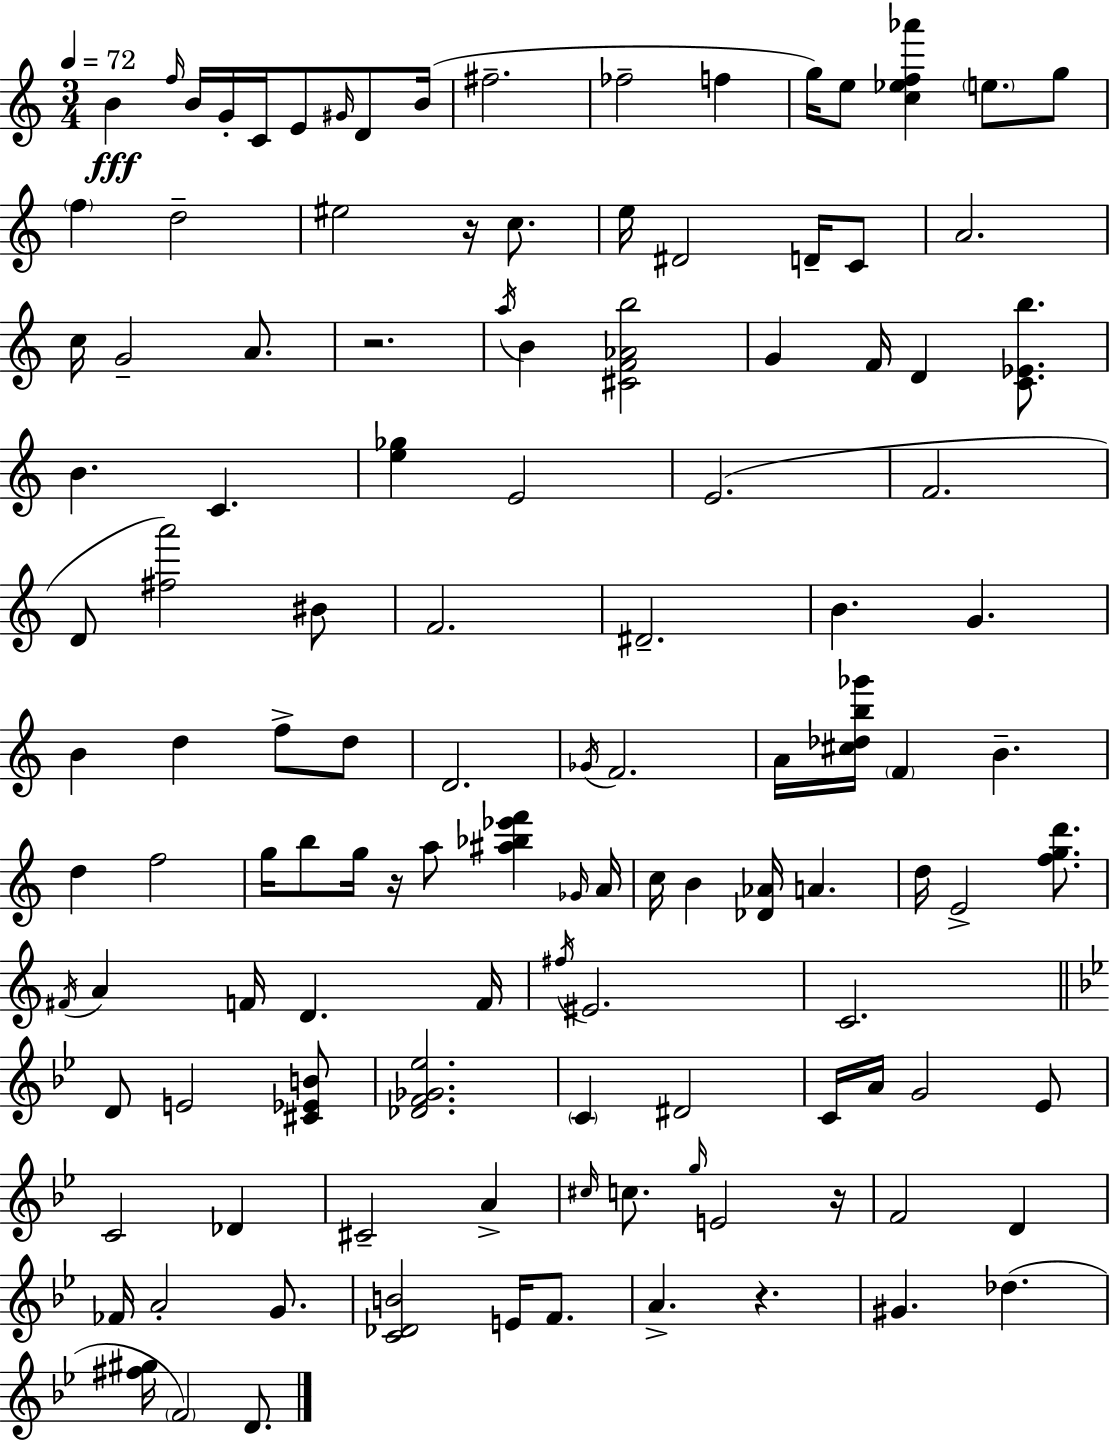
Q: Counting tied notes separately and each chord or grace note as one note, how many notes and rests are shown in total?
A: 121